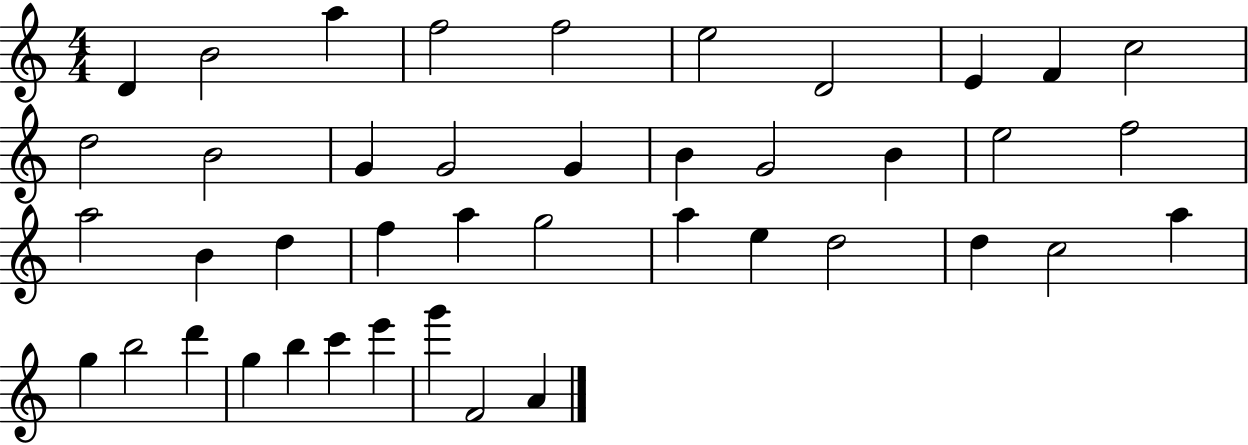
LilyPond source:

{
  \clef treble
  \numericTimeSignature
  \time 4/4
  \key c \major
  d'4 b'2 a''4 | f''2 f''2 | e''2 d'2 | e'4 f'4 c''2 | \break d''2 b'2 | g'4 g'2 g'4 | b'4 g'2 b'4 | e''2 f''2 | \break a''2 b'4 d''4 | f''4 a''4 g''2 | a''4 e''4 d''2 | d''4 c''2 a''4 | \break g''4 b''2 d'''4 | g''4 b''4 c'''4 e'''4 | g'''4 f'2 a'4 | \bar "|."
}